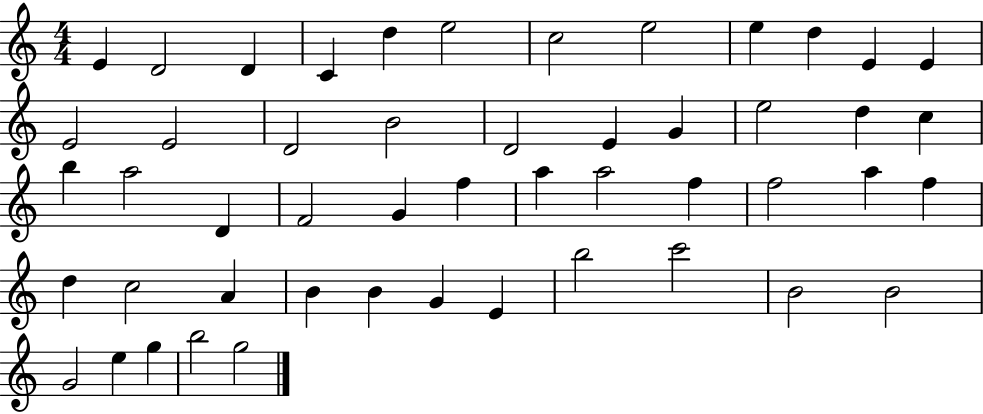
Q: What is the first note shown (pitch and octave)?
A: E4